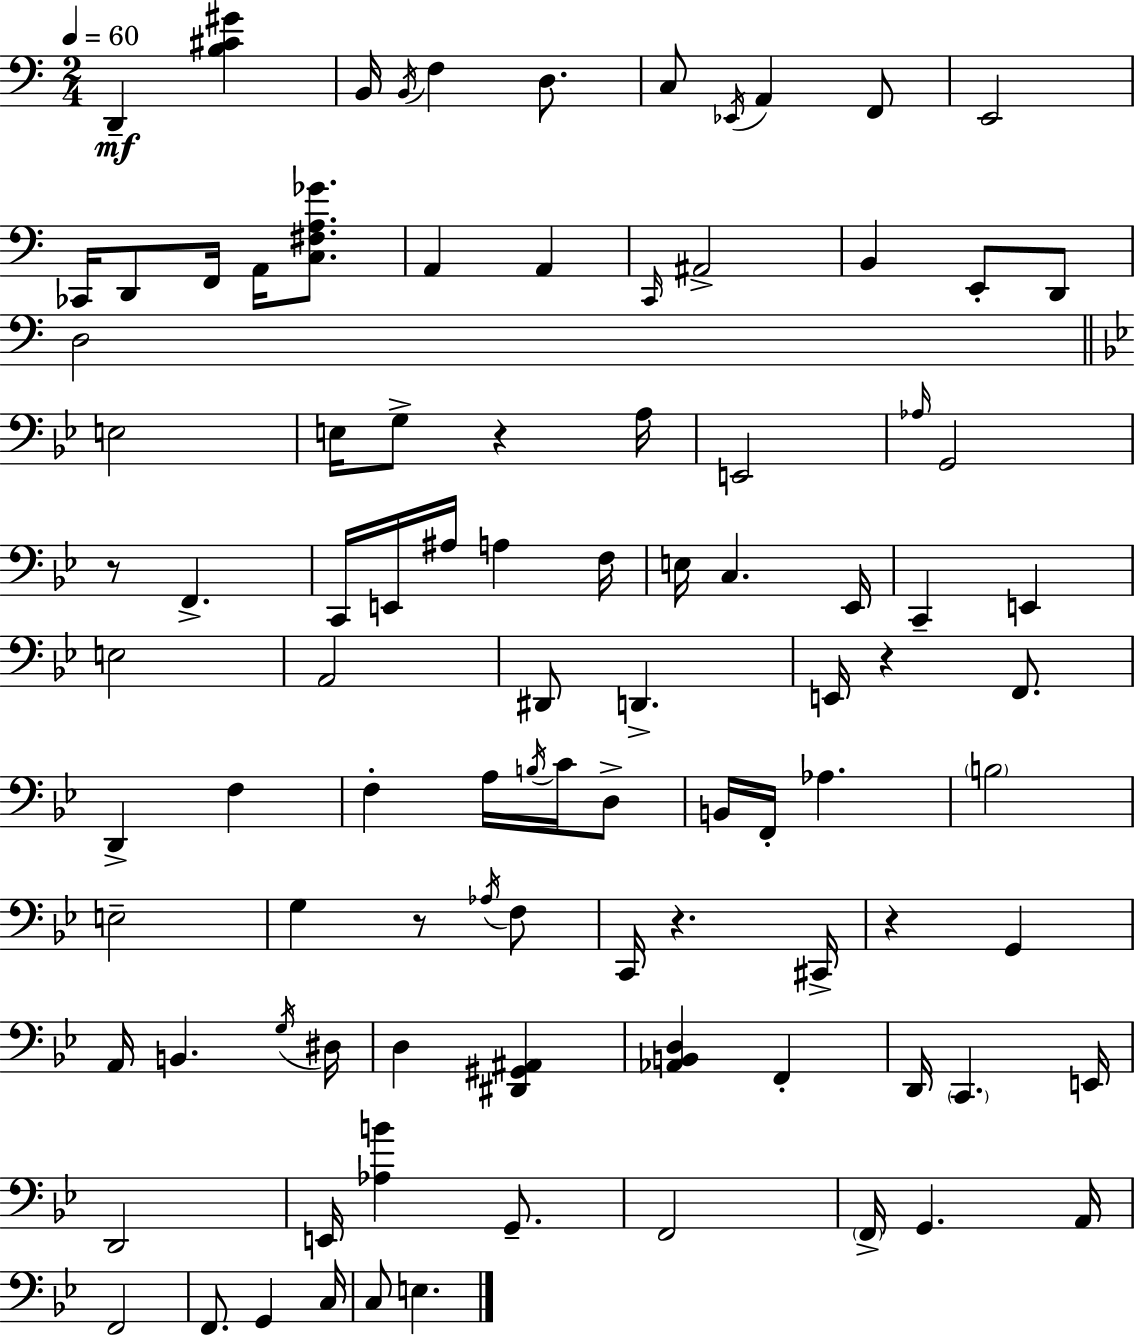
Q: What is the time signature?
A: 2/4